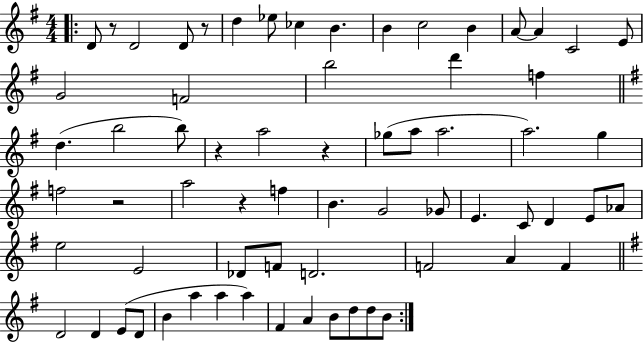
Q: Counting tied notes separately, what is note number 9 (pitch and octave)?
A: C5